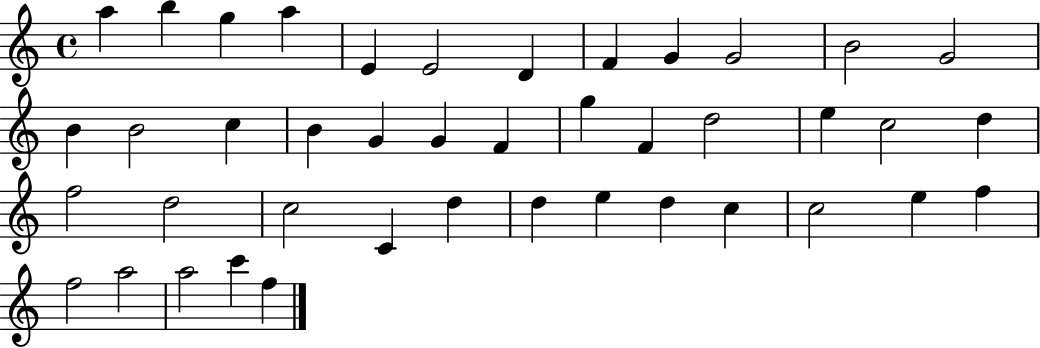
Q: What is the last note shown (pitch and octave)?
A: F5